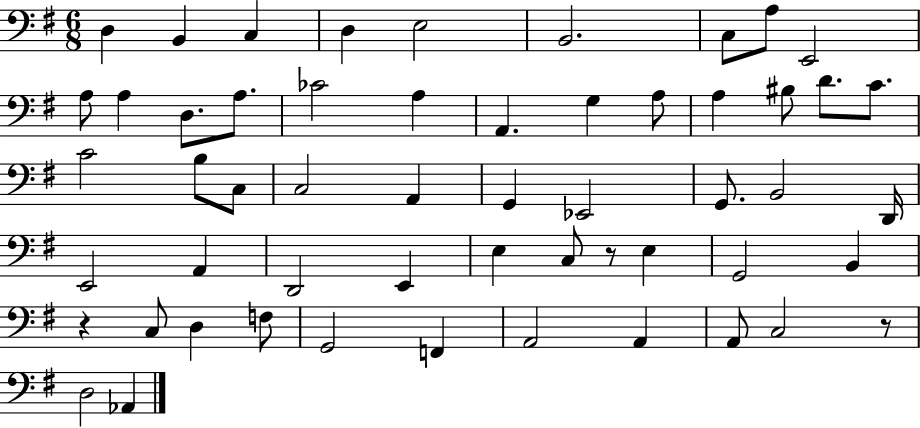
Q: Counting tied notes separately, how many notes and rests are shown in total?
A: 55